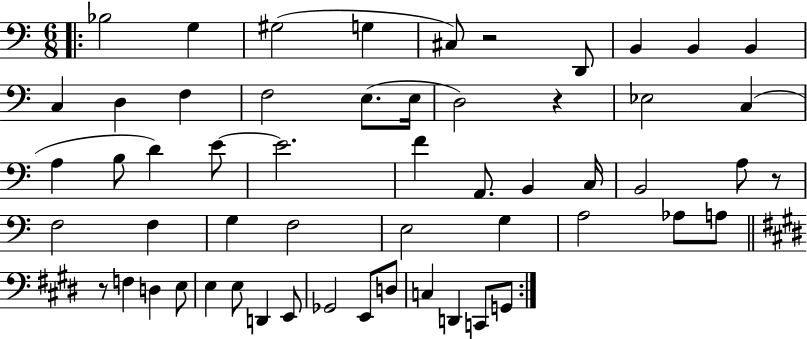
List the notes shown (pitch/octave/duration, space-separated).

Bb3/h G3/q G#3/h G3/q C#3/e R/h D2/e B2/q B2/q B2/q C3/q D3/q F3/q F3/h E3/e. E3/s D3/h R/q Eb3/h C3/q A3/q B3/e D4/q E4/e E4/h. F4/q A2/e. B2/q C3/s B2/h A3/e R/e F3/h F3/q G3/q F3/h E3/h G3/q A3/h Ab3/e A3/e R/e F3/q D3/q E3/e E3/q E3/e D2/q E2/e Gb2/h E2/e D3/e C3/q D2/q C2/e G2/e